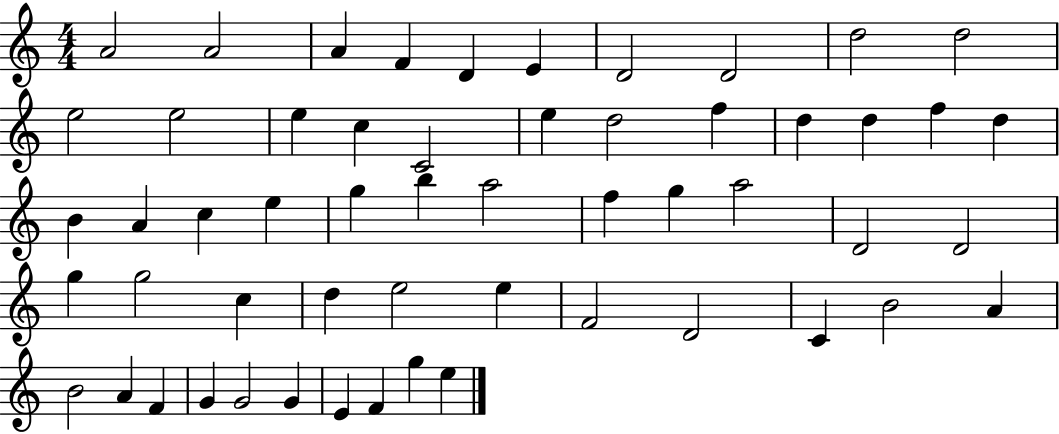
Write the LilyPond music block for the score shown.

{
  \clef treble
  \numericTimeSignature
  \time 4/4
  \key c \major
  a'2 a'2 | a'4 f'4 d'4 e'4 | d'2 d'2 | d''2 d''2 | \break e''2 e''2 | e''4 c''4 c'2 | e''4 d''2 f''4 | d''4 d''4 f''4 d''4 | \break b'4 a'4 c''4 e''4 | g''4 b''4 a''2 | f''4 g''4 a''2 | d'2 d'2 | \break g''4 g''2 c''4 | d''4 e''2 e''4 | f'2 d'2 | c'4 b'2 a'4 | \break b'2 a'4 f'4 | g'4 g'2 g'4 | e'4 f'4 g''4 e''4 | \bar "|."
}